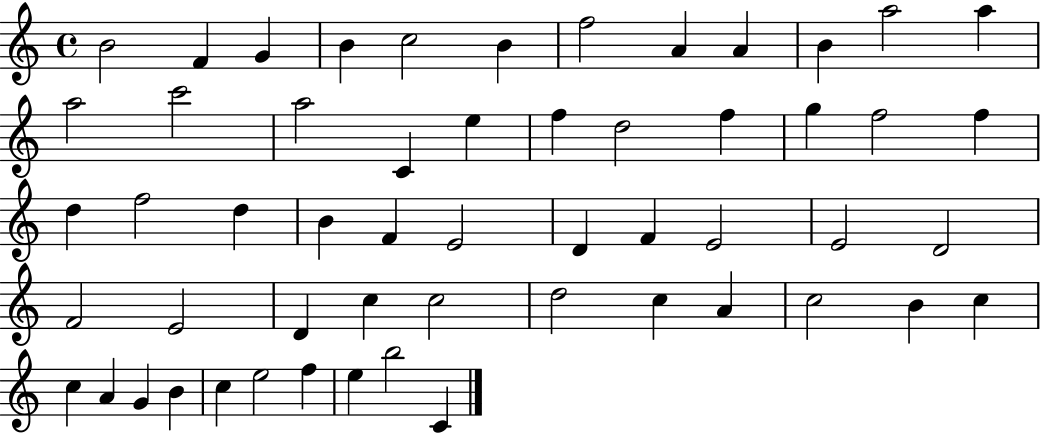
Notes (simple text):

B4/h F4/q G4/q B4/q C5/h B4/q F5/h A4/q A4/q B4/q A5/h A5/q A5/h C6/h A5/h C4/q E5/q F5/q D5/h F5/q G5/q F5/h F5/q D5/q F5/h D5/q B4/q F4/q E4/h D4/q F4/q E4/h E4/h D4/h F4/h E4/h D4/q C5/q C5/h D5/h C5/q A4/q C5/h B4/q C5/q C5/q A4/q G4/q B4/q C5/q E5/h F5/q E5/q B5/h C4/q